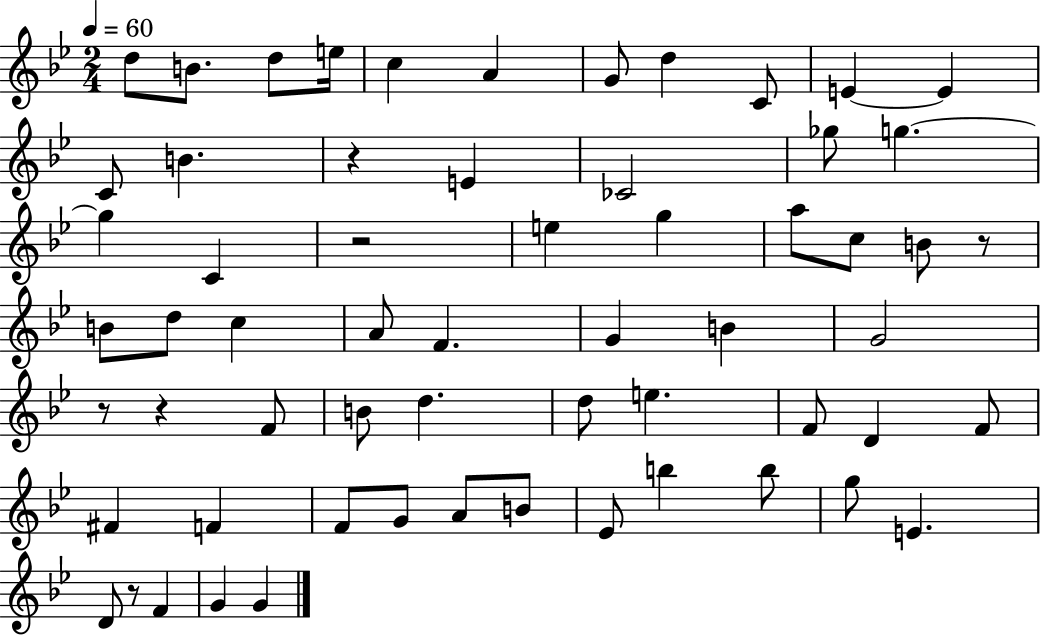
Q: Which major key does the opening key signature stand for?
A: Bb major